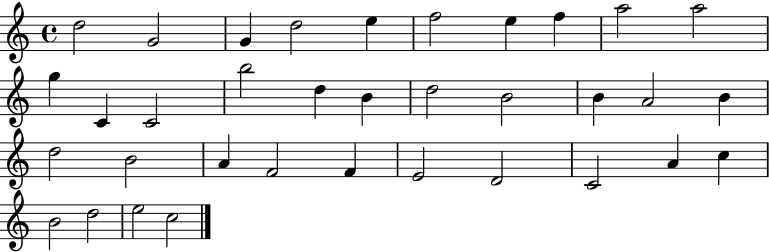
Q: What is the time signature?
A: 4/4